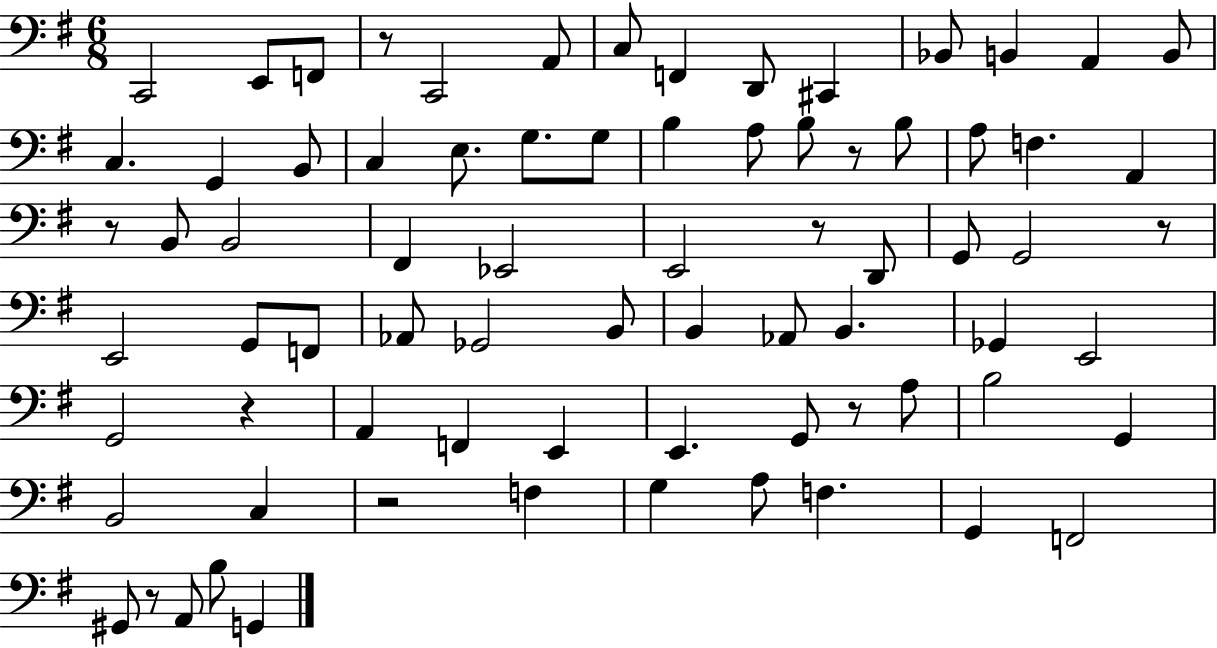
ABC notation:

X:1
T:
M:6/8
L:1/8
K:G clef=bass
C,,4 E,, =F,, | z C,,4 A,, | C, =F,,2 D,, ^C,,2 | _B,, =B,,2 A,,2 =B,, |
C,3 G,,2 B,, | C,2 E,3/2 G,3/2 G, | B,2 A, B, z B, | A, =F,3 A,,2 |
z B,, B,,4 | F,,2 _E,,4 | E,,4 z D,, | G,, G,,4 z |
E,,4 G,, =F,, | _A,, _G,,4 B,, | B,,2 _A,, B,,3 | _G,,2 E,,4 |
G,,4 z2 | A,,2 =F,,2 E,,2 | E,,3 G,, z A, | B,4 G,,2 |
B,,4 C,2 | z4 =F,2 | G,2 A, =F,3 | G,,2 =F,,4 |
^G,, z A,, B, =G,,2 |]